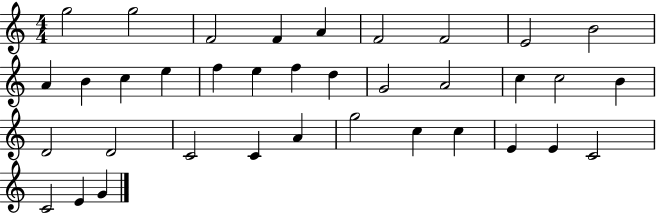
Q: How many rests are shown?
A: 0